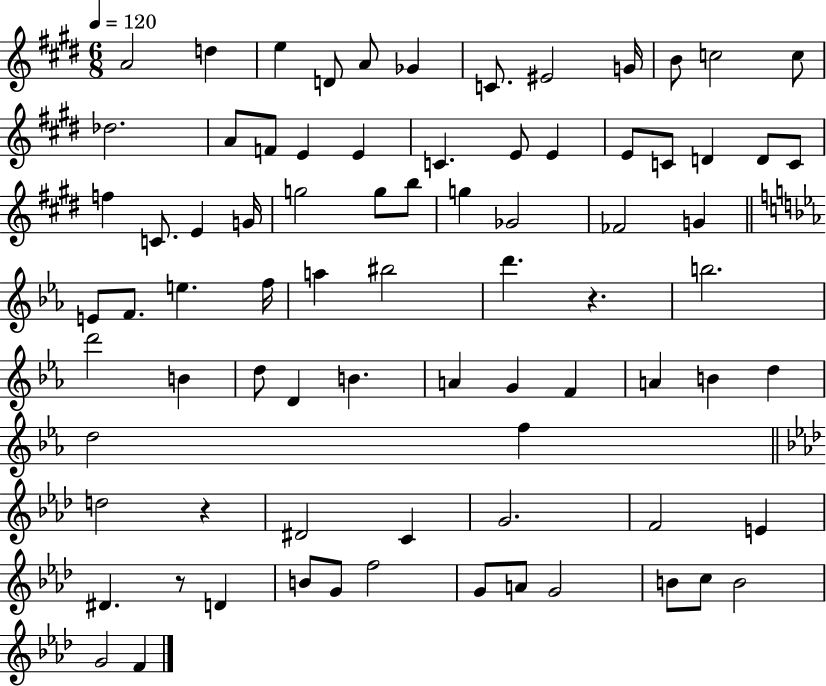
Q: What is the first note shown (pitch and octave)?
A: A4